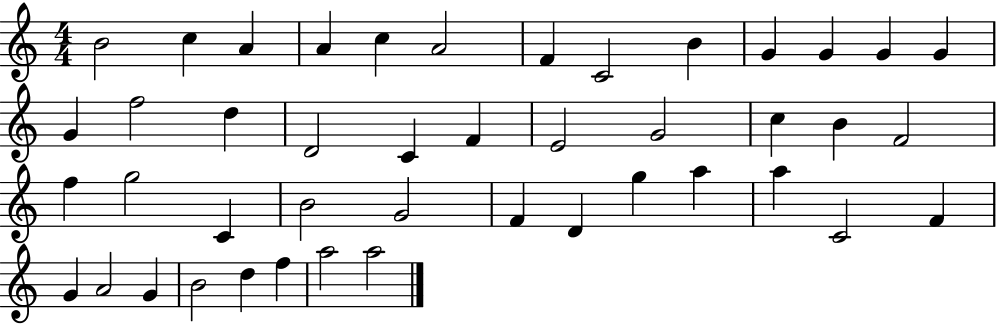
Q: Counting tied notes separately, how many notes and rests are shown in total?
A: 44